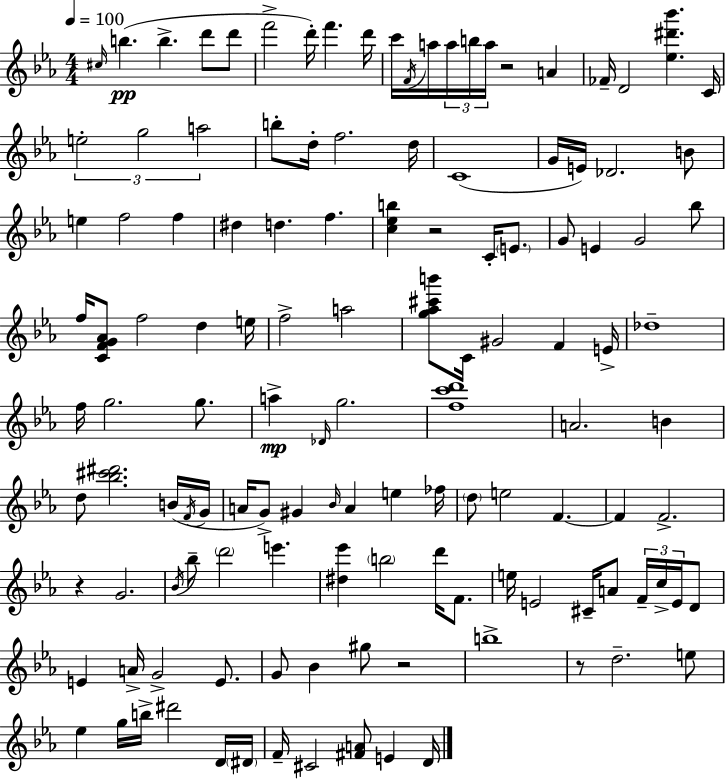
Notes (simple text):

{C#5/s} B5/q. B5/q. D6/e D6/e F6/h D6/s F6/q. D6/s C6/s {F4/s} A5/s 3(A5/s B5/s A5/s) R/h A4/q Fb4/s D4/h [Eb5,D#6,Bb6]/q. C4/s 3(E5/h G5/h A5/h) B5/e D5/s F5/h. D5/s C4/w G4/s E4/s Db4/h. B4/e E5/q F5/h F5/q D#5/q D5/q. F5/q. [C5,Eb5,B5]/q R/h C4/s E4/e. G4/e E4/q G4/h Bb5/e F5/s [C4,F4,G4,Ab4]/e F5/h D5/q E5/s F5/h A5/h [G5,Ab5,C#6,B6]/e C4/s G#4/h F4/q E4/s Db5/w F5/s G5/h. G5/e. A5/q {Db4/s} G5/h. [F5,C6,D6]/w A4/h. B4/q D5/e [Bb5,C#6,D#6]/h. B4/s {F4/s} G4/s A4/s G4/e G#4/q {Bb4/s} A4/q E5/q Fb5/s D5/e E5/h F4/q. F4/q F4/h. R/q G4/h. {Bb4/s} Bb5/e D6/h E6/q. [D#5,Eb6]/q B5/h D6/s F4/e. E5/s E4/h C#4/s A4/e 3(F4/s C5/s E4/s) D4/e E4/q A4/s G4/h E4/e. G4/e Bb4/q G#5/e R/h B5/w R/e D5/h. E5/e Eb5/q G5/s B5/s D#6/h D4/s D#4/s F4/s C#4/h [F#4,A4]/e E4/q D4/s